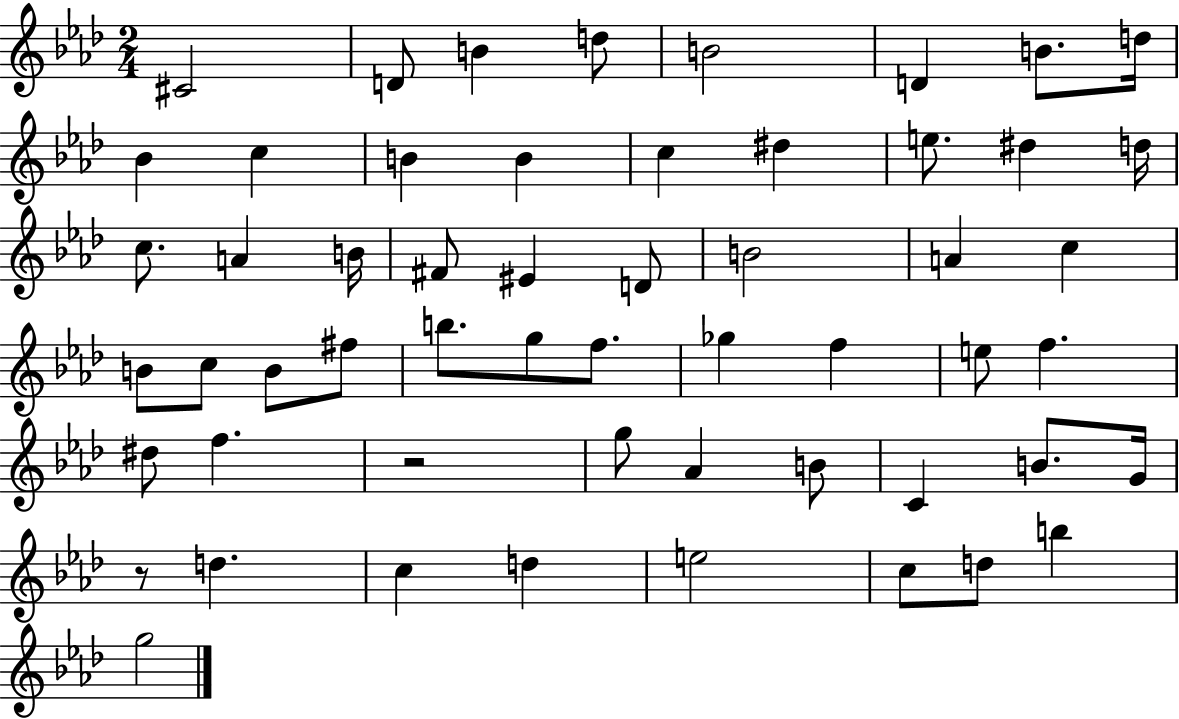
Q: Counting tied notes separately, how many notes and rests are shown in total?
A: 55